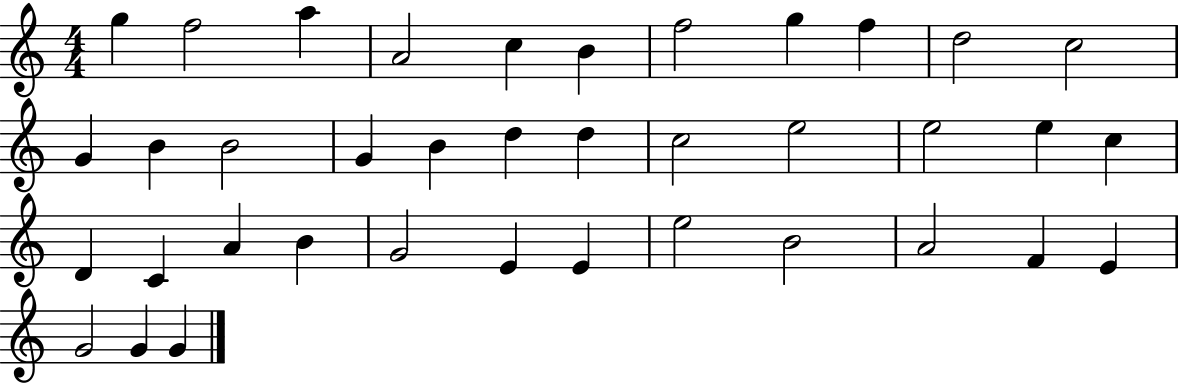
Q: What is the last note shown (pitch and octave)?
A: G4